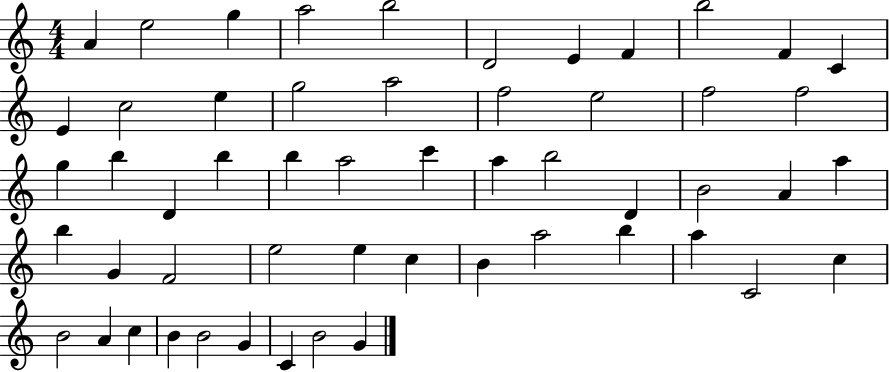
X:1
T:
M:4/4
L:1/8
K:C
A2 e4 g2 | a4 b4 | D4 E2 F2 | b4 F2 C2 |
E2 c4 e2 | g4 a4 | f4 e4 | f4 f4 |
g2 b2 D2 b2 | b2 a4 c'2 | a2 b4 D2 | B4 A2 a2 |
b2 G2 F4 | e4 e2 c2 | B2 a4 b2 | a2 C4 c2 |
B4 A2 c2 | B2 B4 G2 | C2 B4 G2 |]